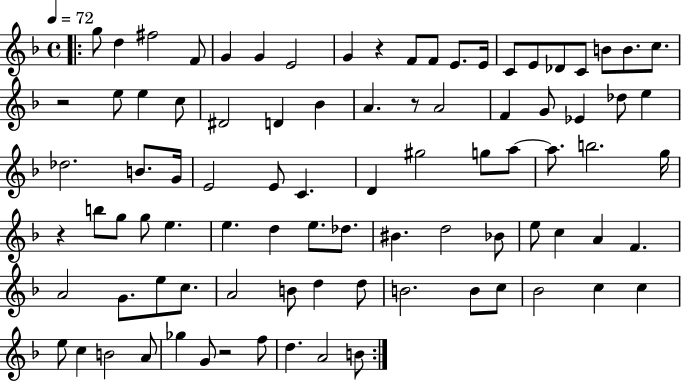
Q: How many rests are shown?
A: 5